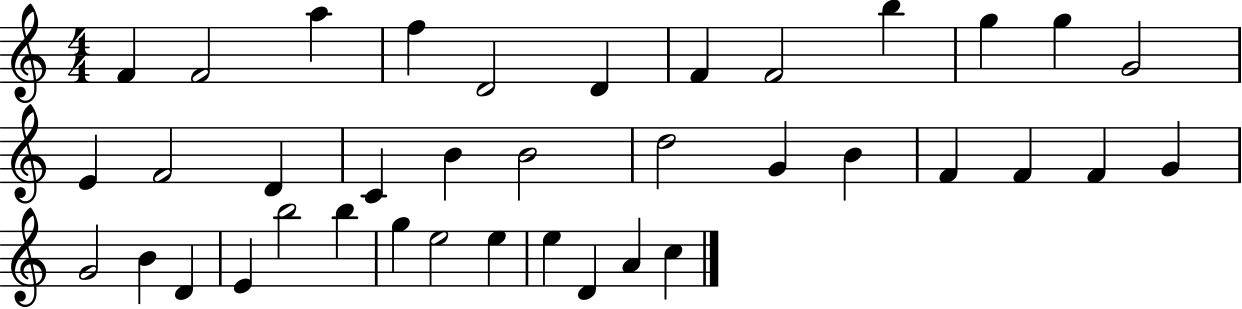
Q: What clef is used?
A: treble